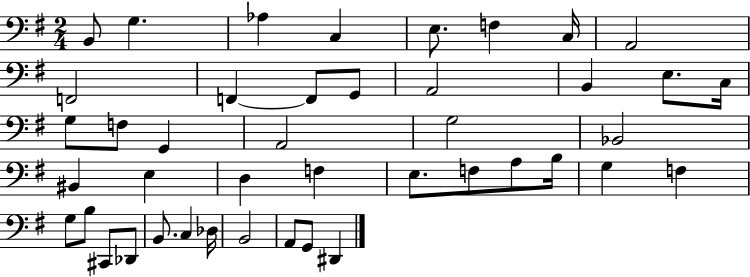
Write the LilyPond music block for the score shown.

{
  \clef bass
  \numericTimeSignature
  \time 2/4
  \key g \major
  b,8 g4. | aes4 c4 | e8. f4 c16 | a,2 | \break f,2 | f,4~ f,8 g,8 | a,2 | b,4 e8. c16 | \break g8 f8 g,4 | a,2 | g2 | bes,2 | \break bis,4 e4 | d4 f4 | e8. f8 a8 b16 | g4 f4 | \break g8 b8 cis,8 des,8 | b,8. c4 des16 | b,2 | a,8 g,8 dis,4 | \break \bar "|."
}